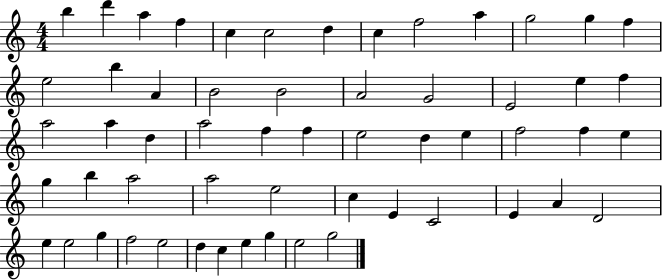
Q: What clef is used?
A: treble